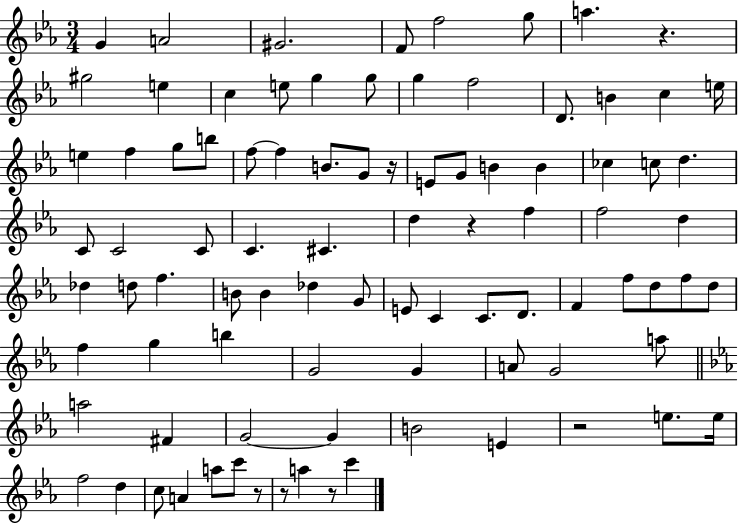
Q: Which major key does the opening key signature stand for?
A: Eb major